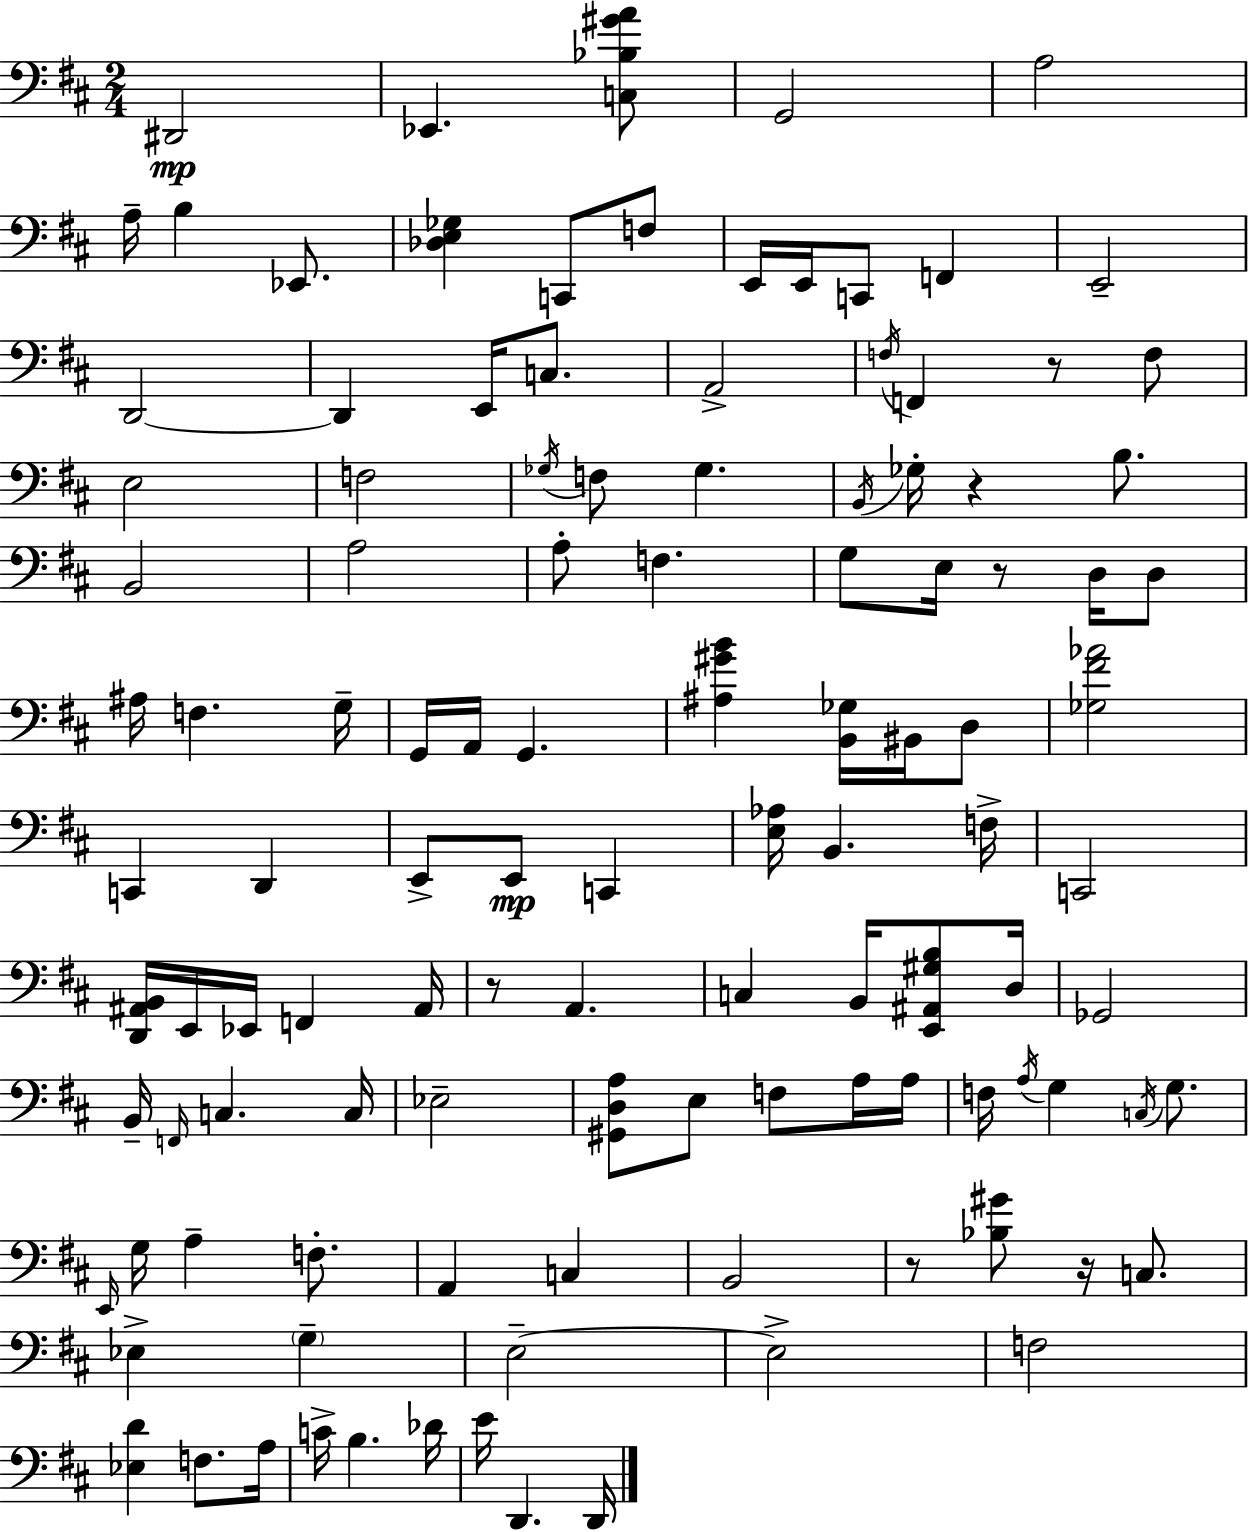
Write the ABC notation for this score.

X:1
T:
M:2/4
L:1/8
K:D clef=bass
!mp!^D,,4 | _E,,3 [=C,_B,^GA] | G,,4 | A,4 |
!tenuto!A,/2 B,2 _E,,3/2 | [_D,E,_G,]2 =C,, =F, | E,,/2 E,,/2 =C,, =F,,2 | !tenuto!E,,4 |
D,,4- | D,,2 E,,/2 =C,3/2 | !accent!A,,4 | {/=F,/2} =F,,2 z =F, |
E,4 | =F,4 | {/_G,/2} =F, _G,3 | {/B,,/2} ._G,/2 z2 B,3/2 |
B,,4 | A,4 | .A, =F,3 | G, E,/2 z D,/2 D, |
^A,/2 =F,3 !tenuto!G,/2 | G,,/2 A,,/2 G,,3 | [^A,^GB]2 [B,,_G,]/2 ^B,,/2 D, | [_G,F_A]4 |
=C,,2 D,,2 | !accent!E,, !mp!E,, =C,,2 | [E,_A,]/2 B,,3 !accent!=F,/2 | =C,,4 |
[D,,^A,,B,,]/2 E,,/2 _E,,/2 =F,,2 ^A,,/2 | z A,,3 | =C,2 B,,/2 [E,,^A,,^G,B,] D,/2 | _G,,4 |
!tenuto!B,,/2 {=F,,/2} =C,3 =C,/2 | !tenuto!_E,4 | [^G,,D,A,] E, =F, A,/2 A,/2 | =F,/2 {/A,/2} G,2 {/=C,/2} G,3/2 |
{E,,/2} G,/2 !tenuto!A,2 .=F,3/2 | A,,2 =C,2 | B,,4 | z [_B,^G] z/2 =C,3/2 |
!accent!_E,2 !tenuto!G,2 | !tenuto!E,4- | !accent!E,4 | =F,4 |
[_E,D]2 =F,3/2 A,/2 | !accent!=C/2 B,3 _D/2 | E/2 D,,3 D,,/2 |]